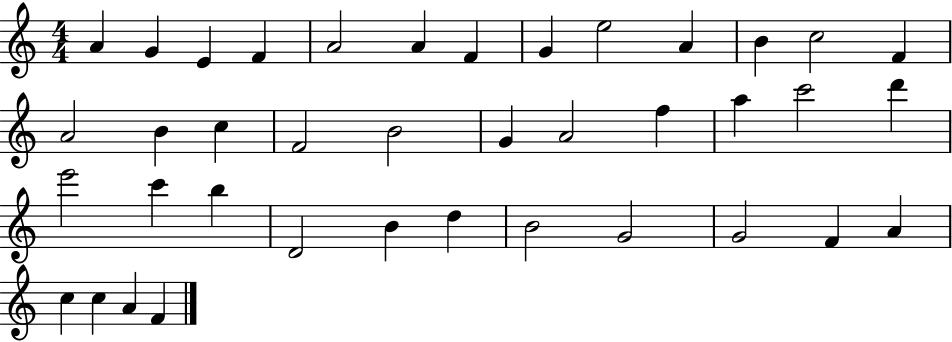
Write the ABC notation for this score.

X:1
T:
M:4/4
L:1/8
K:C
A2 G2 E2 F2 | A4 A2 F2 | G2 e4 A2 | B2 c4 F2 |
A4 B2 c2 | F4 B4 | G2 A4 f2 | a2 c'4 d'2 |
e'4 c'2 b2 | D4 B2 d2 | B4 G4 | G4 F2 A2 |
c2 c2 A2 F2 |]